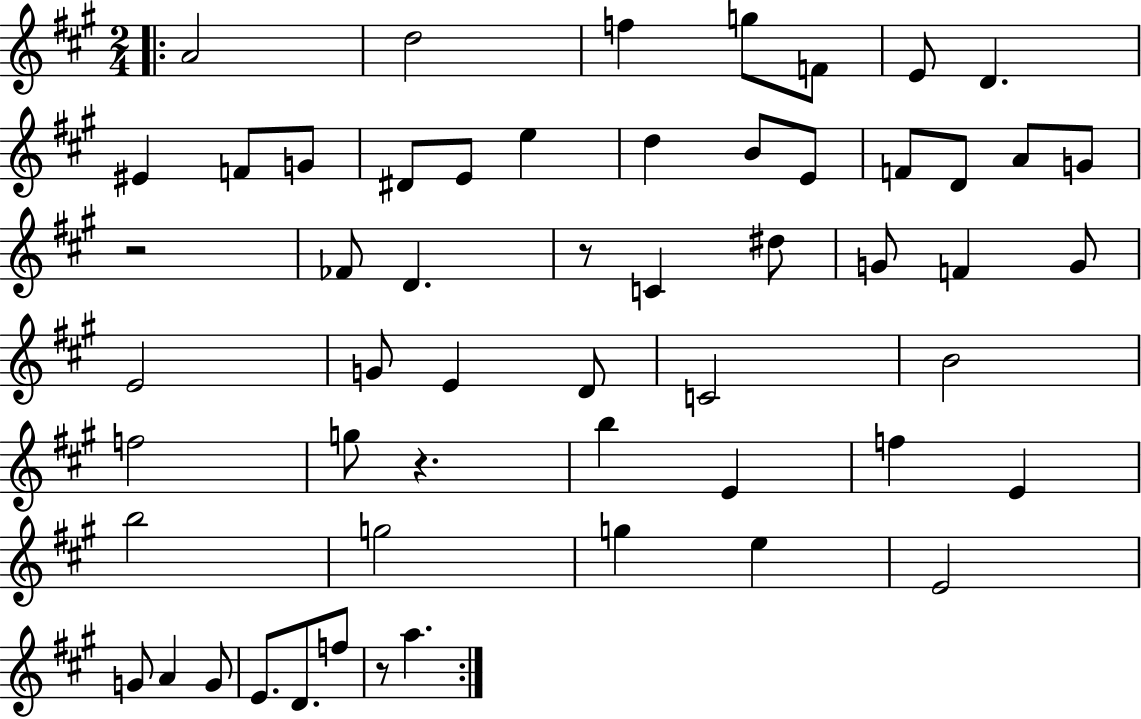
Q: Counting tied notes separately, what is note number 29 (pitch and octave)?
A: G4